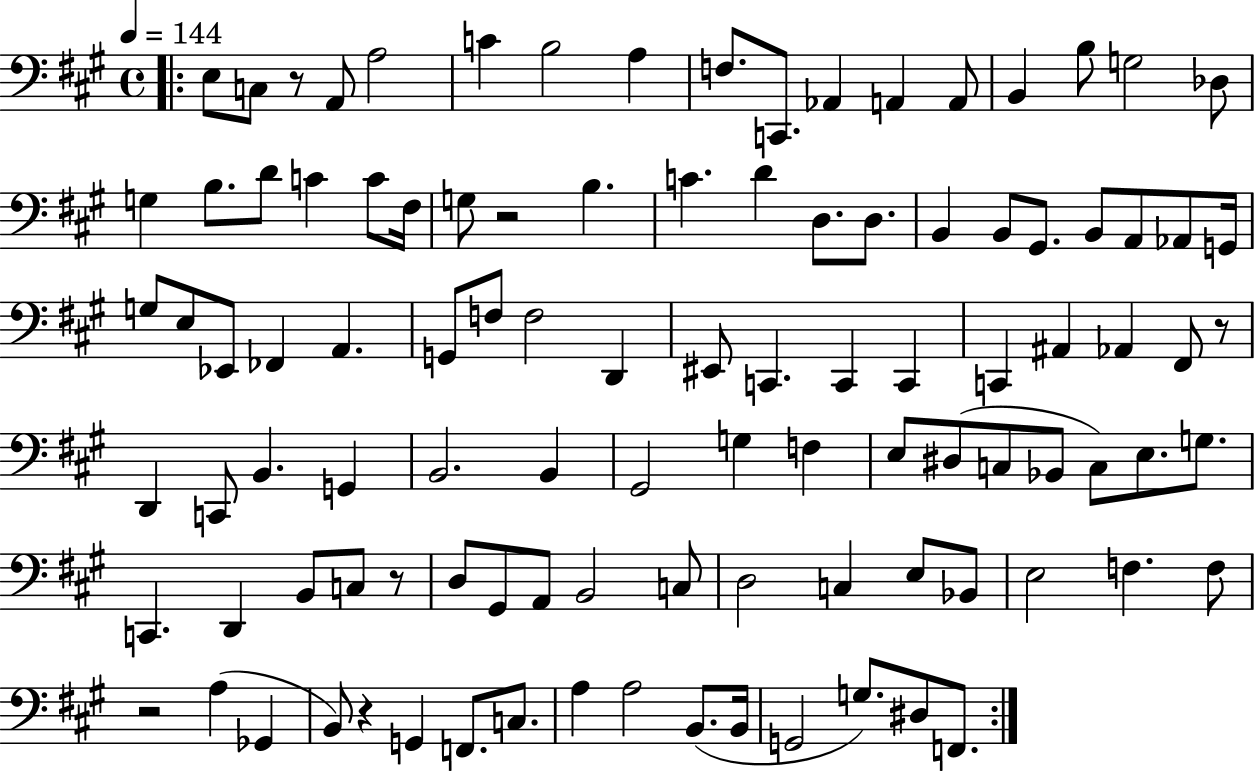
{
  \clef bass
  \time 4/4
  \defaultTimeSignature
  \key a \major
  \tempo 4 = 144
  \repeat volta 2 { \bar ".|:" e8 c8 r8 a,8 a2 | c'4 b2 a4 | f8. c,8. aes,4 a,4 a,8 | b,4 b8 g2 des8 | \break g4 b8. d'8 c'4 c'8 fis16 | g8 r2 b4. | c'4. d'4 d8. d8. | b,4 b,8 gis,8. b,8 a,8 aes,8 g,16 | \break g8 e8 ees,8 fes,4 a,4. | g,8 f8 f2 d,4 | eis,8 c,4. c,4 c,4 | c,4 ais,4 aes,4 fis,8 r8 | \break d,4 c,8 b,4. g,4 | b,2. b,4 | gis,2 g4 f4 | e8 dis8( c8 bes,8 c8) e8. g8. | \break c,4. d,4 b,8 c8 r8 | d8 gis,8 a,8 b,2 c8 | d2 c4 e8 bes,8 | e2 f4. f8 | \break r2 a4( ges,4 | b,8) r4 g,4 f,8. c8. | a4 a2 b,8.( b,16 | g,2 g8.) dis8 f,8. | \break }
}